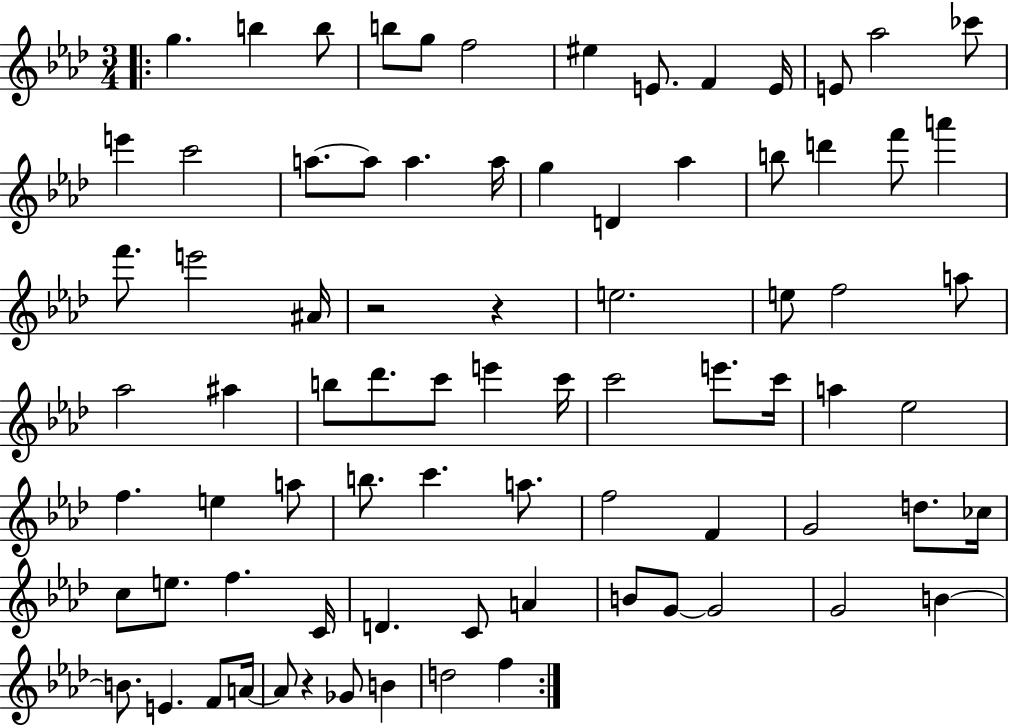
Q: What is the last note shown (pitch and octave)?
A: F5